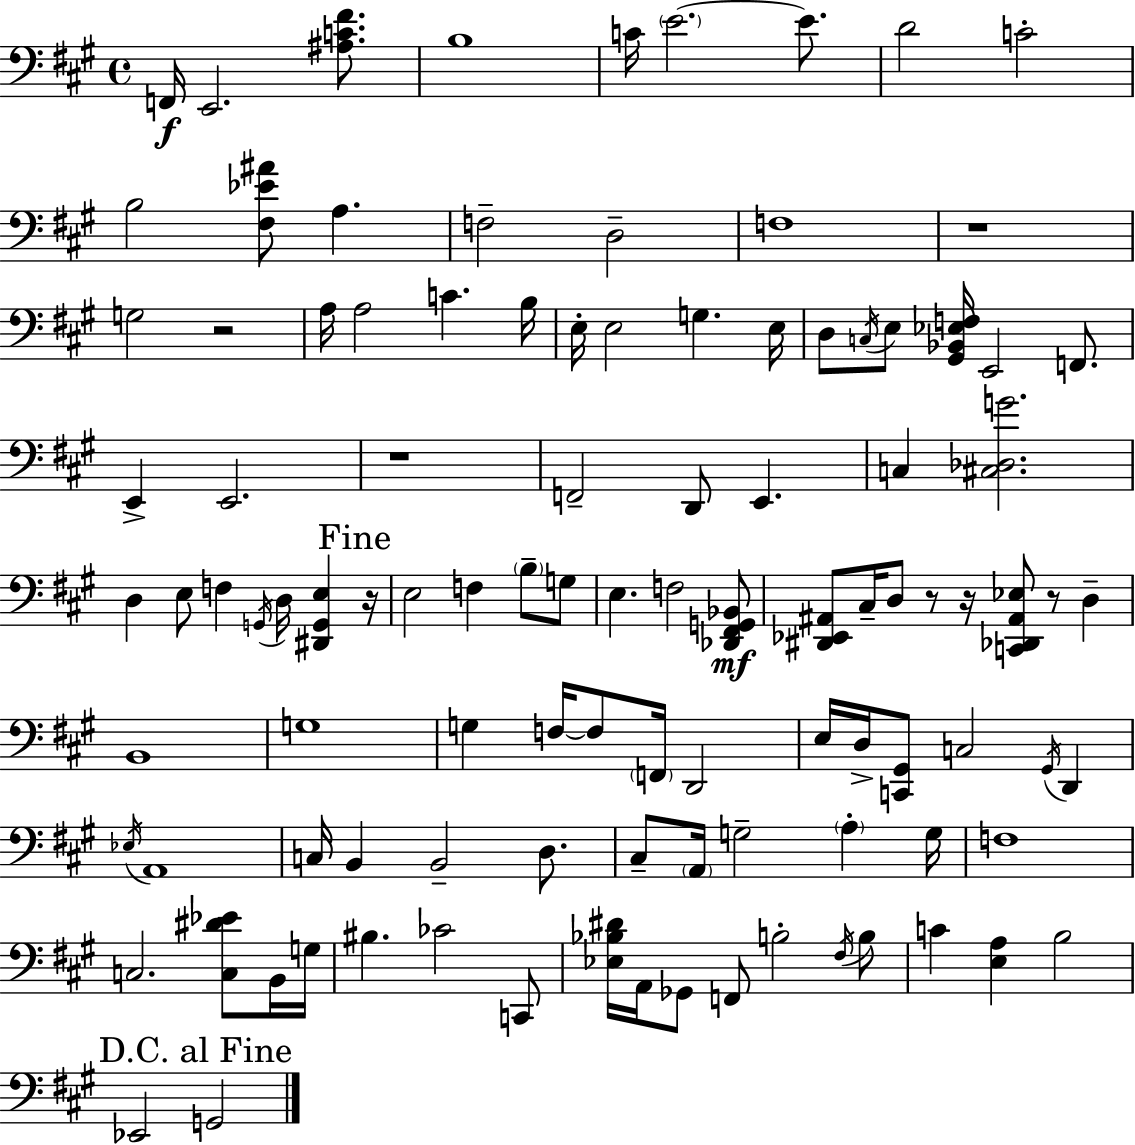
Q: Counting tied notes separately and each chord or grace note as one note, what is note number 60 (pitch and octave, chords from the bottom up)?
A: F3